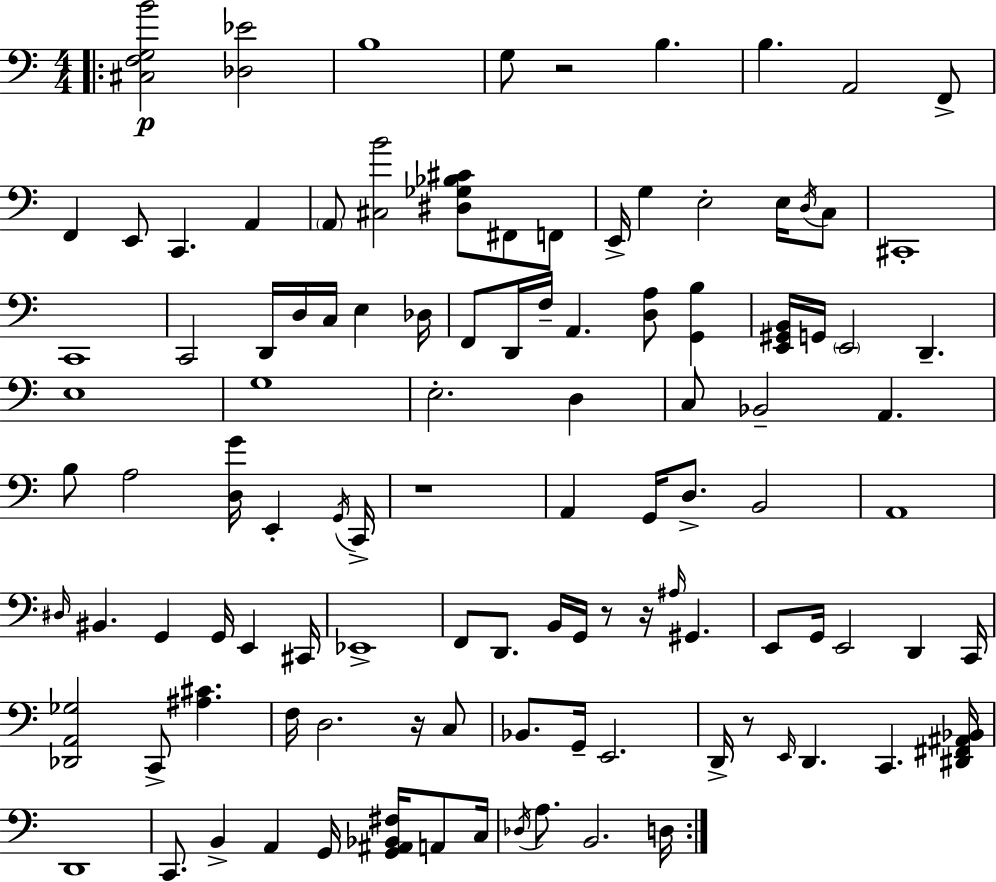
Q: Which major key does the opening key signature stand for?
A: C major